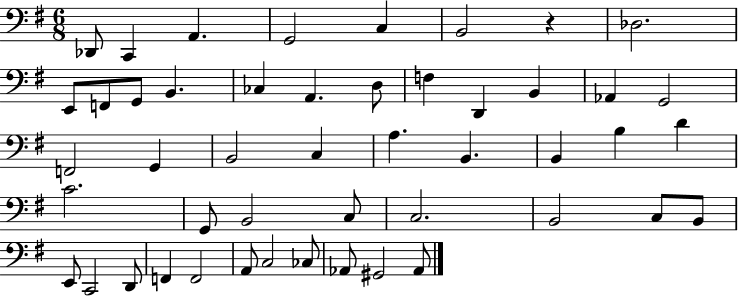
X:1
T:
M:6/8
L:1/8
K:G clef=bass
_D,, C,,2 A,,3 | G,,4 C,2 | B,,4 z2 | _D,6 |
E,, =F,, G,, B,,3 | _C,2 A,,3 D, | =F,2 D,,2 B,,2 | _A,,2 G,,4 |
=F,,4 G,,2 | B,,4 C,2 | A,3 B,,3 | B,,2 B,2 D2 |
C6 | G,, B,,4 C, | C,6 | B,,4 C, B,, |
E,, C,,4 D,, | =F,,2 =F,,4 | A,, C,4 _C, | _A,, ^G,,4 _A,, |]